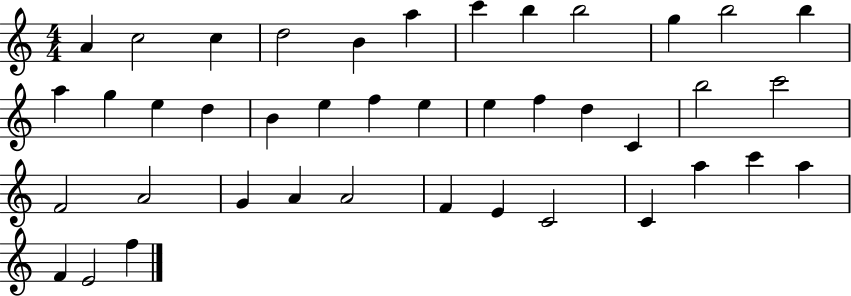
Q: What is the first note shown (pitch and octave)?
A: A4